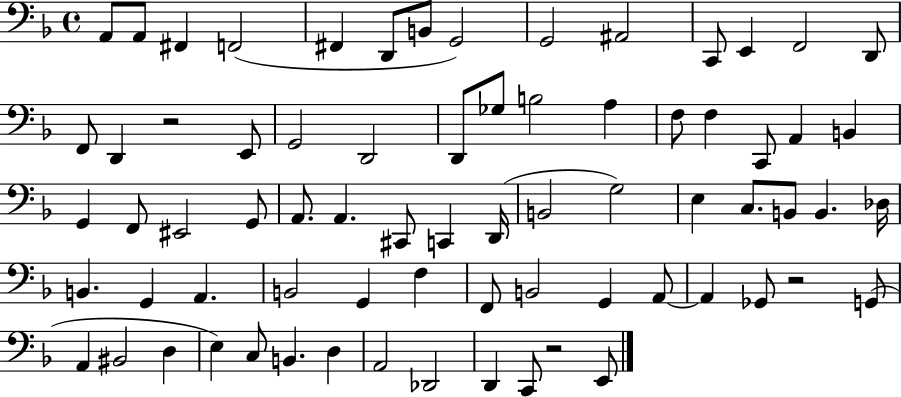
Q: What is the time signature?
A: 4/4